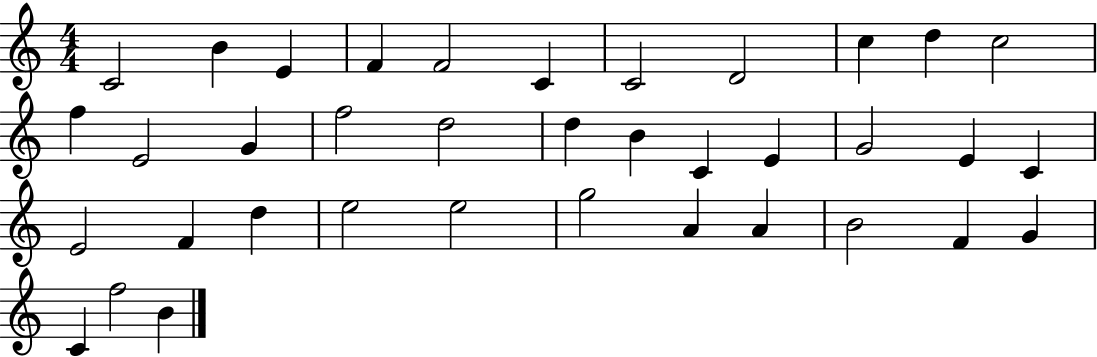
{
  \clef treble
  \numericTimeSignature
  \time 4/4
  \key c \major
  c'2 b'4 e'4 | f'4 f'2 c'4 | c'2 d'2 | c''4 d''4 c''2 | \break f''4 e'2 g'4 | f''2 d''2 | d''4 b'4 c'4 e'4 | g'2 e'4 c'4 | \break e'2 f'4 d''4 | e''2 e''2 | g''2 a'4 a'4 | b'2 f'4 g'4 | \break c'4 f''2 b'4 | \bar "|."
}